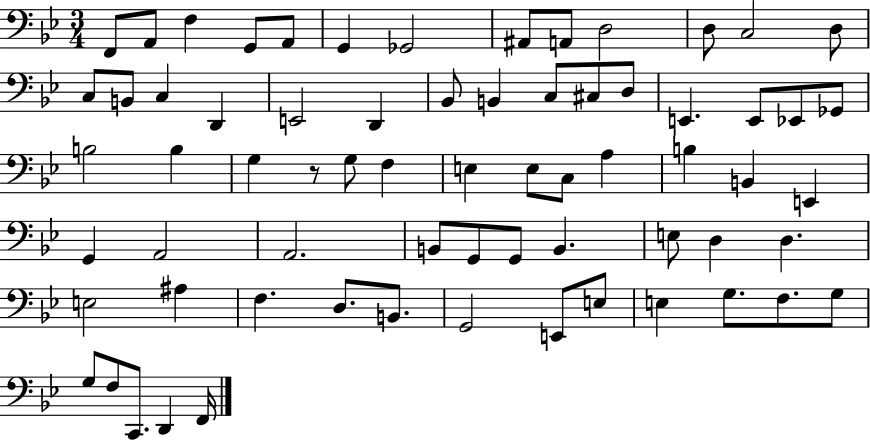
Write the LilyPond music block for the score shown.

{
  \clef bass
  \numericTimeSignature
  \time 3/4
  \key bes \major
  f,8 a,8 f4 g,8 a,8 | g,4 ges,2 | ais,8 a,8 d2 | d8 c2 d8 | \break c8 b,8 c4 d,4 | e,2 d,4 | bes,8 b,4 c8 cis8 d8 | e,4. e,8 ees,8 ges,8 | \break b2 b4 | g4 r8 g8 f4 | e4 e8 c8 a4 | b4 b,4 e,4 | \break g,4 a,2 | a,2. | b,8 g,8 g,8 b,4. | e8 d4 d4. | \break e2 ais4 | f4. d8. b,8. | g,2 e,8 e8 | e4 g8. f8. g8 | \break g8 f8 c,8. d,4 f,16 | \bar "|."
}